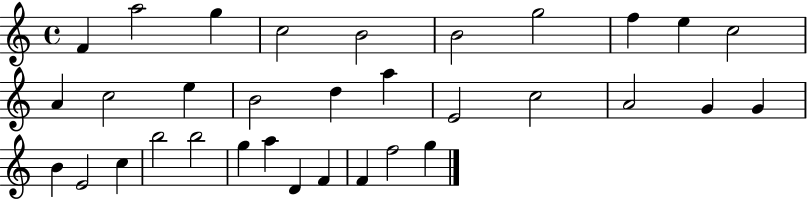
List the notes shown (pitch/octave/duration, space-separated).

F4/q A5/h G5/q C5/h B4/h B4/h G5/h F5/q E5/q C5/h A4/q C5/h E5/q B4/h D5/q A5/q E4/h C5/h A4/h G4/q G4/q B4/q E4/h C5/q B5/h B5/h G5/q A5/q D4/q F4/q F4/q F5/h G5/q